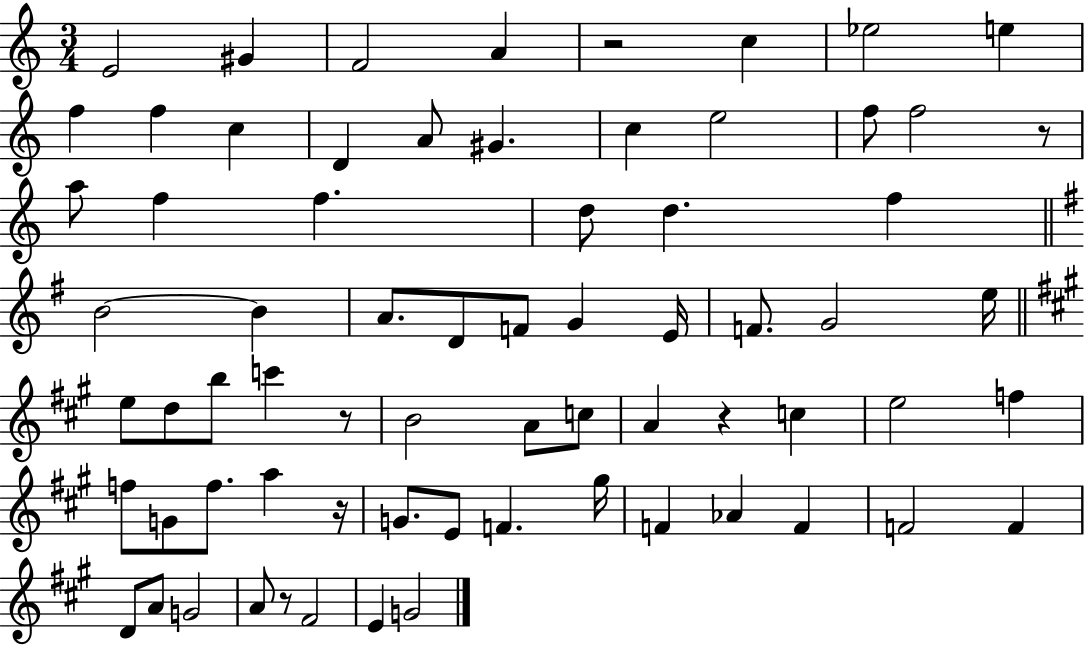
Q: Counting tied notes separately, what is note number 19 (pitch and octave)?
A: F5